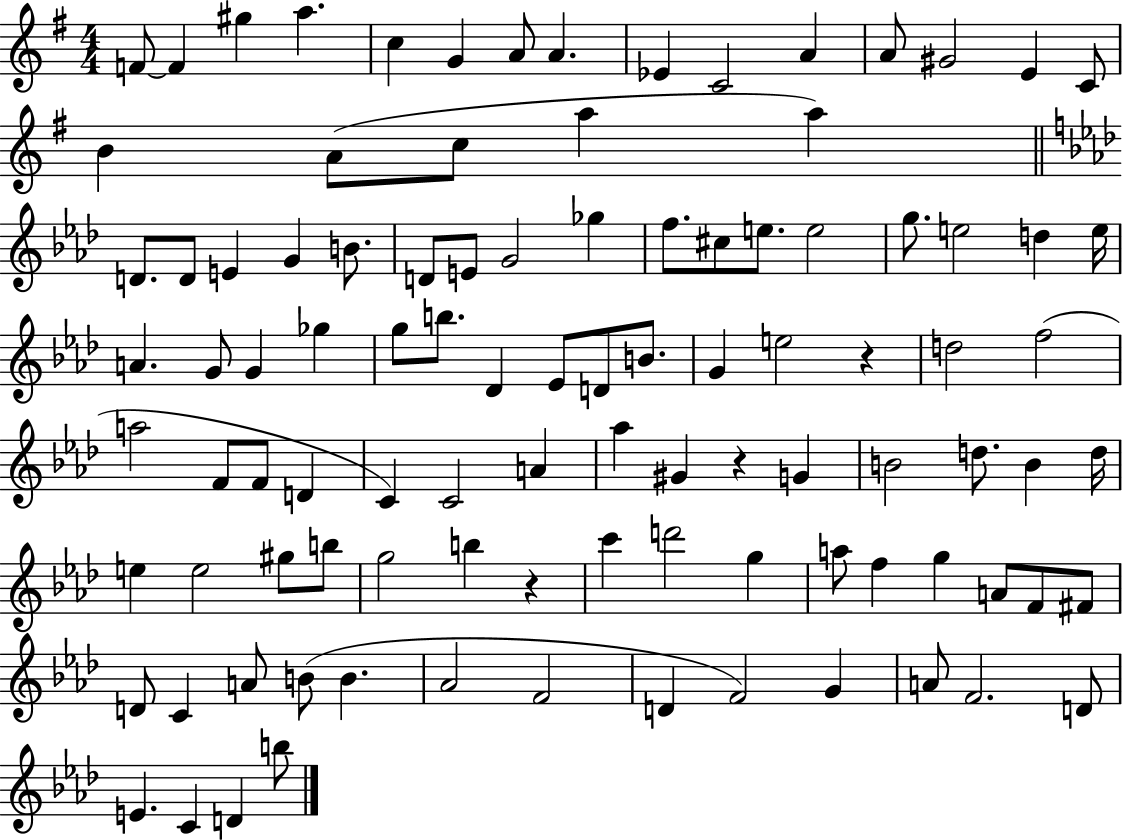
F4/e F4/q G#5/q A5/q. C5/q G4/q A4/e A4/q. Eb4/q C4/h A4/q A4/e G#4/h E4/q C4/e B4/q A4/e C5/e A5/q A5/q D4/e. D4/e E4/q G4/q B4/e. D4/e E4/e G4/h Gb5/q F5/e. C#5/e E5/e. E5/h G5/e. E5/h D5/q E5/s A4/q. G4/e G4/q Gb5/q G5/e B5/e. Db4/q Eb4/e D4/e B4/e. G4/q E5/h R/q D5/h F5/h A5/h F4/e F4/e D4/q C4/q C4/h A4/q Ab5/q G#4/q R/q G4/q B4/h D5/e. B4/q D5/s E5/q E5/h G#5/e B5/e G5/h B5/q R/q C6/q D6/h G5/q A5/e F5/q G5/q A4/e F4/e F#4/e D4/e C4/q A4/e B4/e B4/q. Ab4/h F4/h D4/q F4/h G4/q A4/e F4/h. D4/e E4/q. C4/q D4/q B5/e